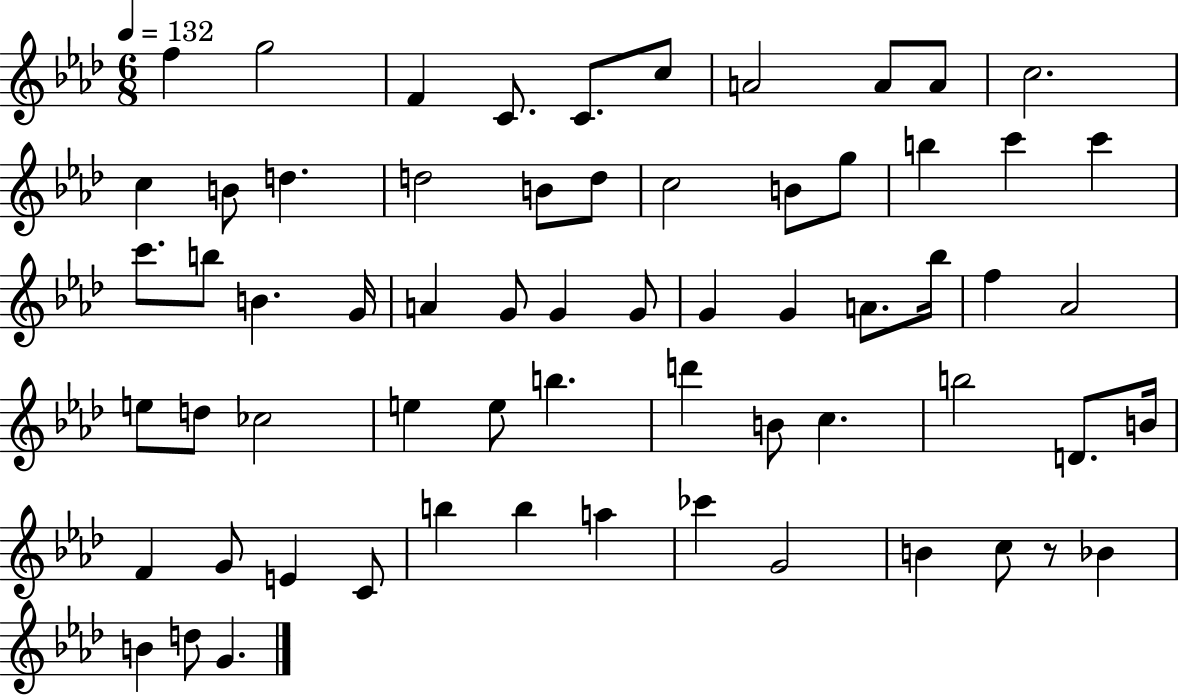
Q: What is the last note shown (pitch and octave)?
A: G4